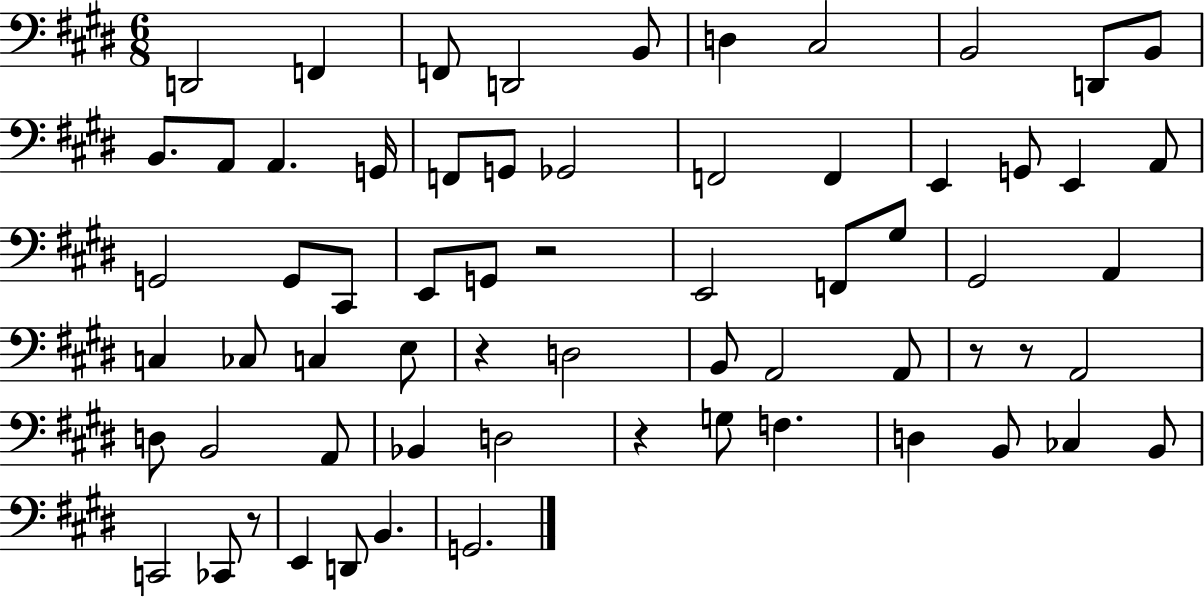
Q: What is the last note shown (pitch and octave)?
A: G2